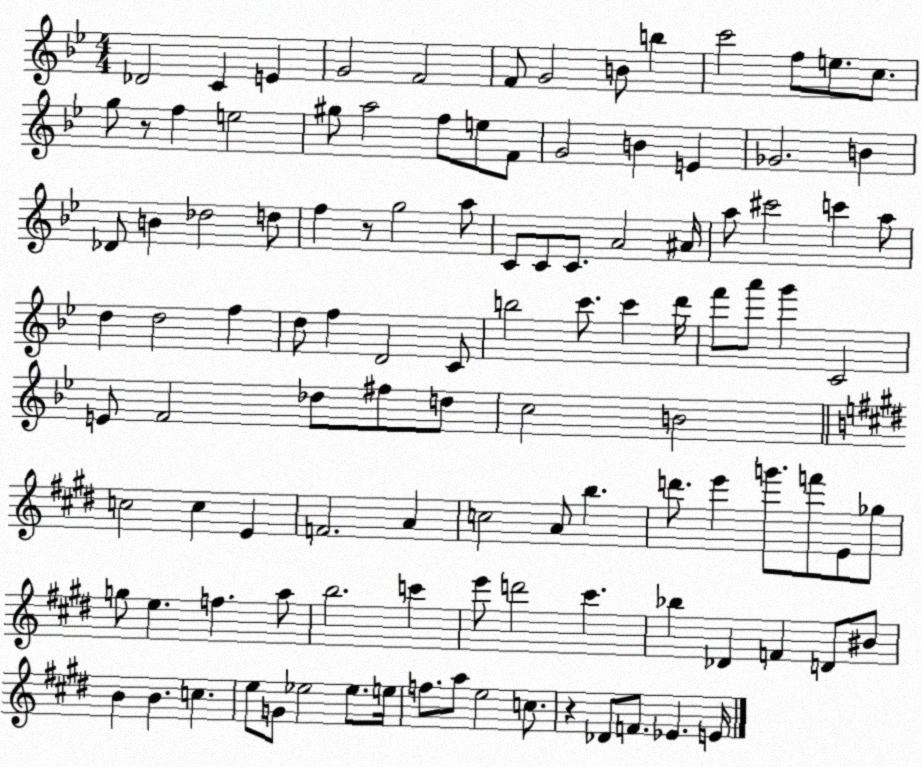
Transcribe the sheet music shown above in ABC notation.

X:1
T:
M:4/4
L:1/8
K:Bb
_D4 C2 =E2 | G4 F4 | F G4 =B =b2 | c'4 f =e3/2 c3/2 |
g z f2 =e4 | ^g a4 f =e F | G4 =B2 =E2 | _G6 =B2 |
_D =B2 _d4 =d | f2 z g4 a | C C C3/2 A4 ^A/2 | a ^c'4 =c'2 a |
d2 d4 f2 | d f2 D4 C | =b4 c'3/2 c'2 d'/2 | f' a' g'2 C4 |
=E F4 _d ^f =d | c4 =B4 ||
K:E
=c4 =c2 E2 | =F6 A2 | =c4 A b3 | =d'3/2 e'2 =g'3/2 =f' E _g |
=g e3 =f3 a | b6 =c'2 | e' =d'4 c'3 | _b2 _D2 =F2 =D ^B |
B2 B3 =c3 | e =G _e4 _e3/2 =e/2 | =f3/2 a e4 =c3/2 | z2 _D =F3/2 _E3 =E/2 |]